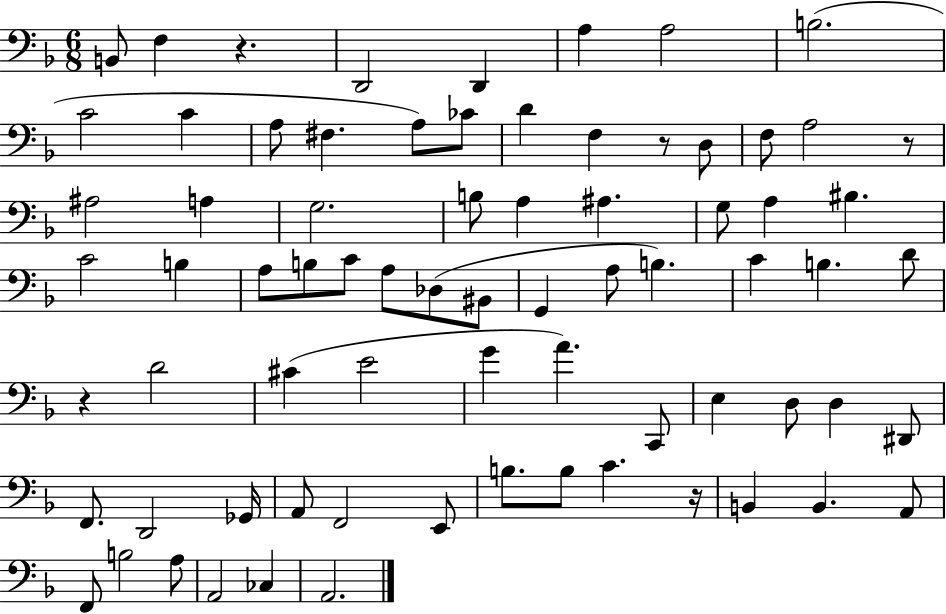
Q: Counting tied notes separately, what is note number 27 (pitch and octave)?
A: B#3